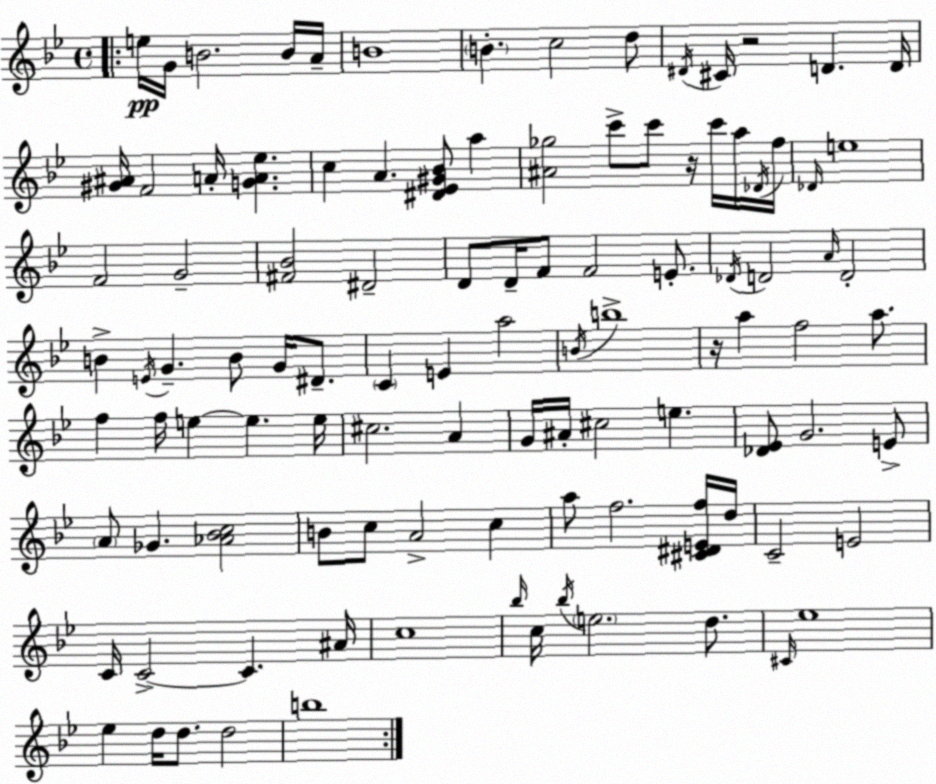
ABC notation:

X:1
T:
M:C
L:1/8
K:Bb
|: !pp!=e/2 G/2 =B6 =B/2 !tenuto!A/2 | =B8 | .=B3 c4 d | {/^D/2} ^C/2 z4 =D3 =D/2 |
[^G^A]/2 F4 .=A/2 [=G=Ae]3 | c2 A3 [^DE^GB] a2 | [^A_g]4 !accent!c' c' z/2 c'/2 =a/2 {/_D/2} f/2 | {_D/2} =e8 |
F4 !tenuto!G4 | [^FB]4 !tenuto!^D4 | D !tenuto!D/2 F F4 .=E3/2 | {/_D/2} =D4 {A/2} .=D4 |
!accent!=B2 {/=E/2} !tenuto!G3 =B G/2 !tenuto!^D3/2 | C2 =E2 a4 | {/=B/2} !accent!=b8 | z/2 a2 f4 a3/2 |
f2 f/2 =e2- =e3 =e/2 | ^c6 A2 | G/2 .^A/2 ^c4 =e3 | [_DE] G6 !accent!=E |
A _G3 [_ABc]4 | =B c !accent!A4 c2 | a f6 [^C^D=Ef]/2 =d/2 | !tenuto!C4 =E4 |
C/2 !accent!C4- C3 ^A/2 | c8 | {b/2} c/2 {/b/2} =e6 d3/2 | {^C/2} e8 |
e2 d/2 d3/2 d4 | =b8 :|